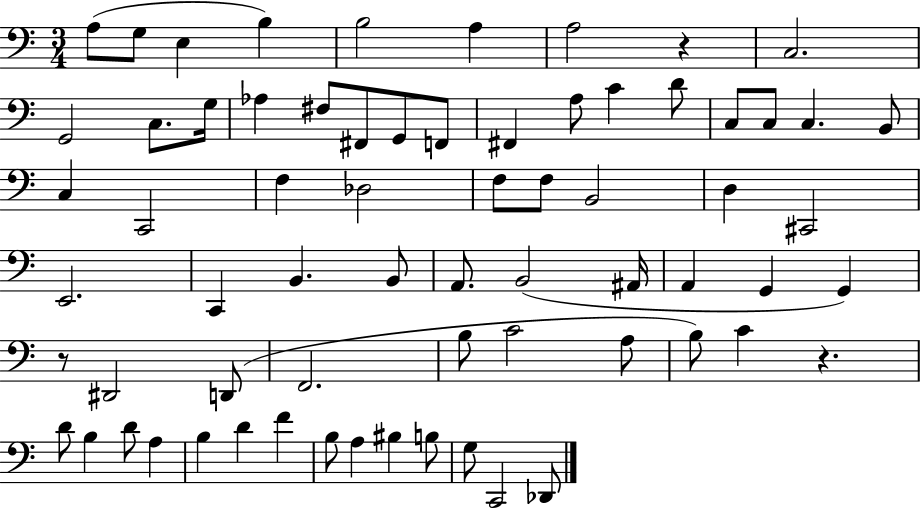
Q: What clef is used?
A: bass